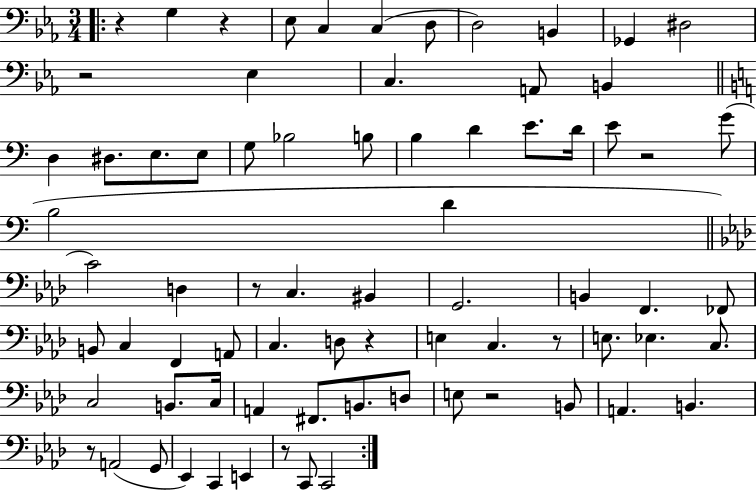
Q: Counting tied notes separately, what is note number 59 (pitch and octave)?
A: A2